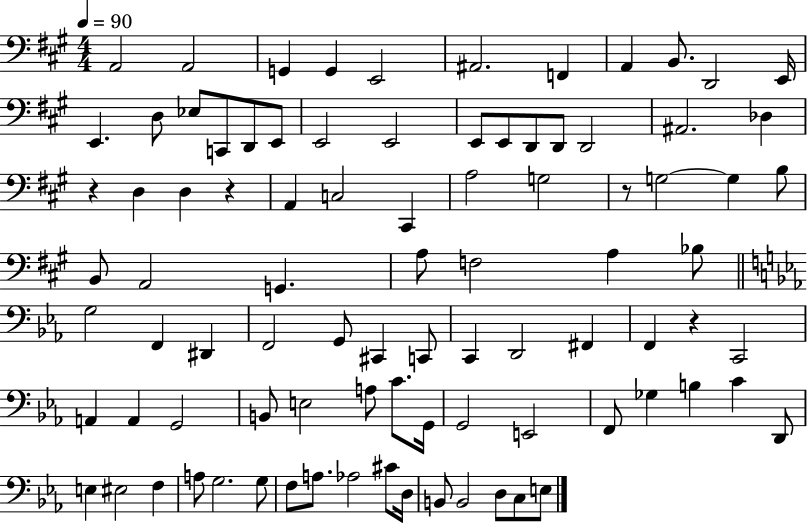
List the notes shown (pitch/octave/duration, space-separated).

A2/h A2/h G2/q G2/q E2/h A#2/h. F2/q A2/q B2/e. D2/h E2/s E2/q. D3/e Eb3/e C2/e D2/e E2/e E2/h E2/h E2/e E2/e D2/e D2/e D2/h A#2/h. Db3/q R/q D3/q D3/q R/q A2/q C3/h C#2/q A3/h G3/h R/e G3/h G3/q B3/e B2/e A2/h G2/q. A3/e F3/h A3/q Bb3/e G3/h F2/q D#2/q F2/h G2/e C#2/q C2/e C2/q D2/h F#2/q F2/q R/q C2/h A2/q A2/q G2/h B2/e E3/h A3/e C4/e. G2/s G2/h E2/h F2/e Gb3/q B3/q C4/q D2/e E3/q E#3/h F3/q A3/e G3/h. G3/e F3/e A3/e. Ab3/h C#4/e D3/s B2/e B2/h D3/e C3/e E3/e